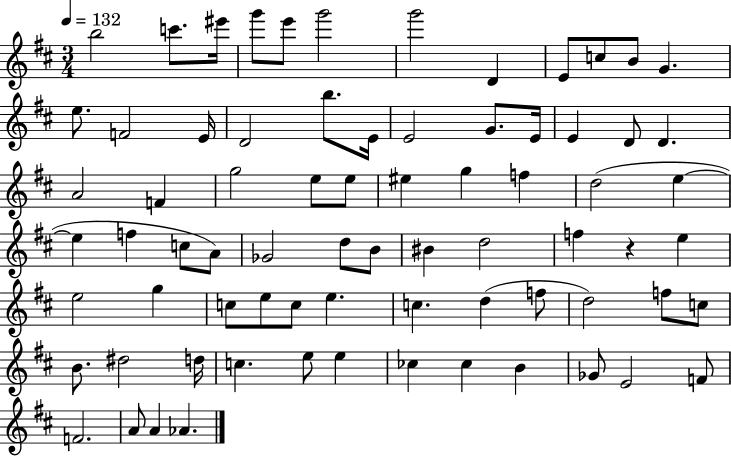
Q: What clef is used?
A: treble